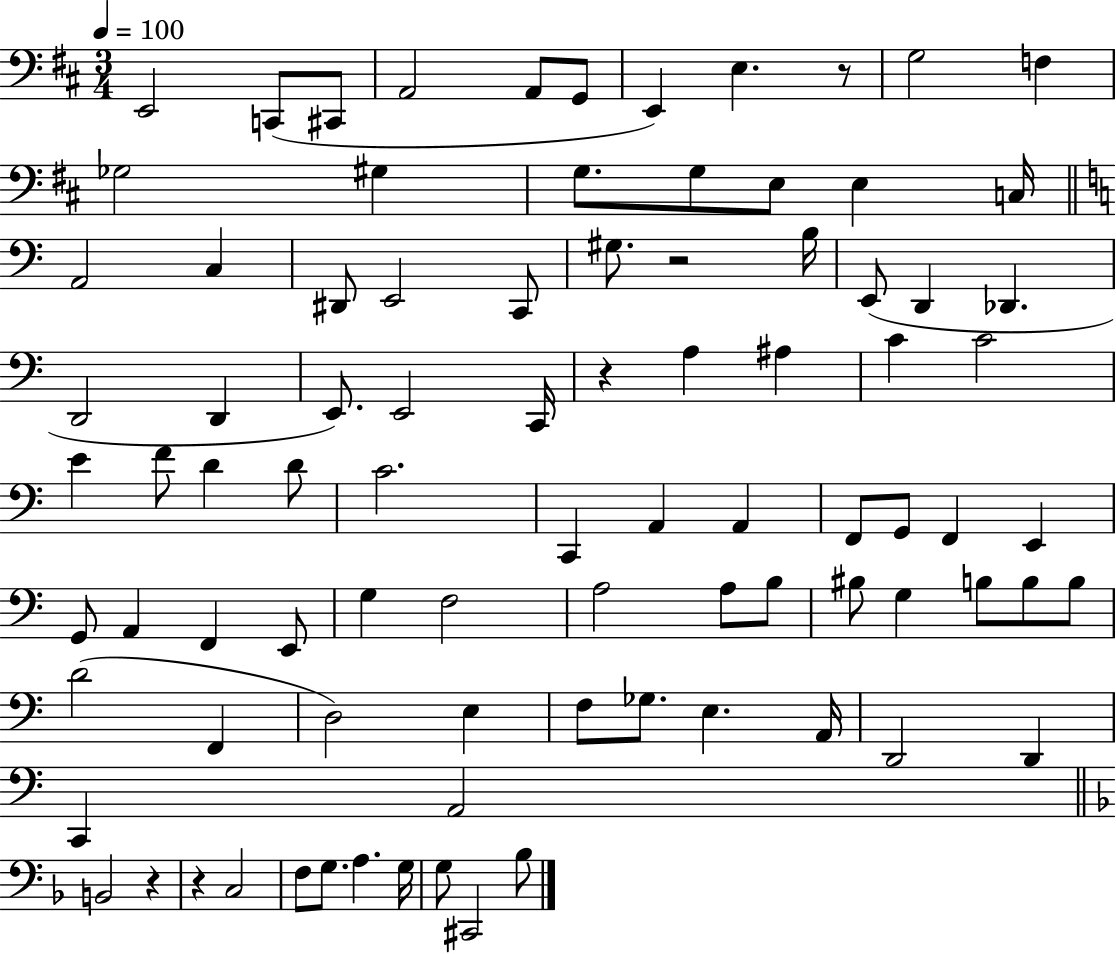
E2/h C2/e C#2/e A2/h A2/e G2/e E2/q E3/q. R/e G3/h F3/q Gb3/h G#3/q G3/e. G3/e E3/e E3/q C3/s A2/h C3/q D#2/e E2/h C2/e G#3/e. R/h B3/s E2/e D2/q Db2/q. D2/h D2/q E2/e. E2/h C2/s R/q A3/q A#3/q C4/q C4/h E4/q F4/e D4/q D4/e C4/h. C2/q A2/q A2/q F2/e G2/e F2/q E2/q G2/e A2/q F2/q E2/e G3/q F3/h A3/h A3/e B3/e B#3/e G3/q B3/e B3/e B3/e D4/h F2/q D3/h E3/q F3/e Gb3/e. E3/q. A2/s D2/h D2/q C2/q A2/h B2/h R/q R/q C3/h F3/e G3/e. A3/q. G3/s G3/e C#2/h Bb3/e